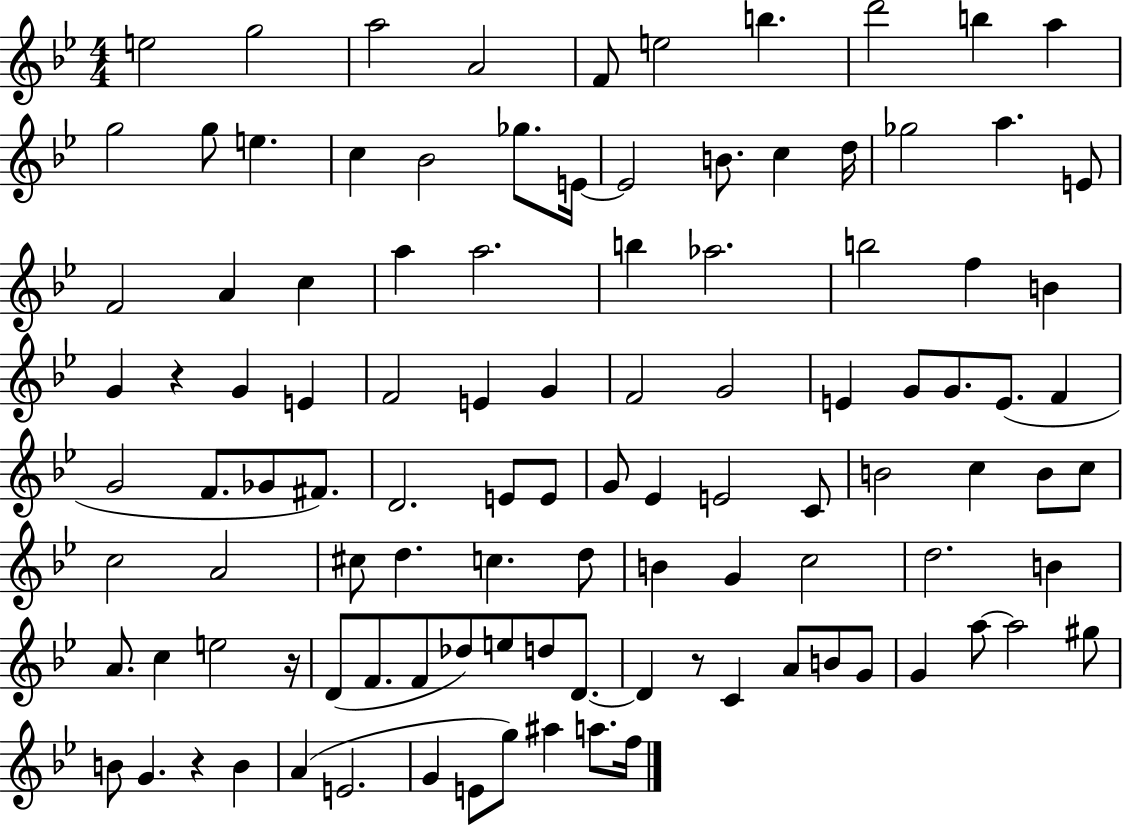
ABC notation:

X:1
T:
M:4/4
L:1/8
K:Bb
=e4 g4 | a4 A4 | F =e4 =b3 | d'4 =b2 a2 |
g4 g =e3 | c2 B4 _g3/2 =E/2- | =E4 =B3/2 c2 d/2 | _g4 a3 =E |
F4 A2 c2 | a2 a6 | =b2 _a6 | =b4 f2 =B2 |
G2 z2 G2 =E2 | F4 =E2 G2 | F4 G4 | =E2 G G3/2 (=E3/2 F2 |
G4 F3/2 _G ^F3/2) | D6 =E =E | G E2 =E4 C | =B4 c2 =B c |
c4 A4 | ^c d3 =c3 d | =B2 G2 c4 | d6 =B2 |
A3/2 c2 =e4 z/2 | (D F3/2 F _d) =e =d =D3/2- | D2 z C2 A =B G | G2 a- a4 ^g |
=B G3 z2 =B2 | (A2 =E6 | G2 =E g) ^a2 =a3/2 f/2 |]